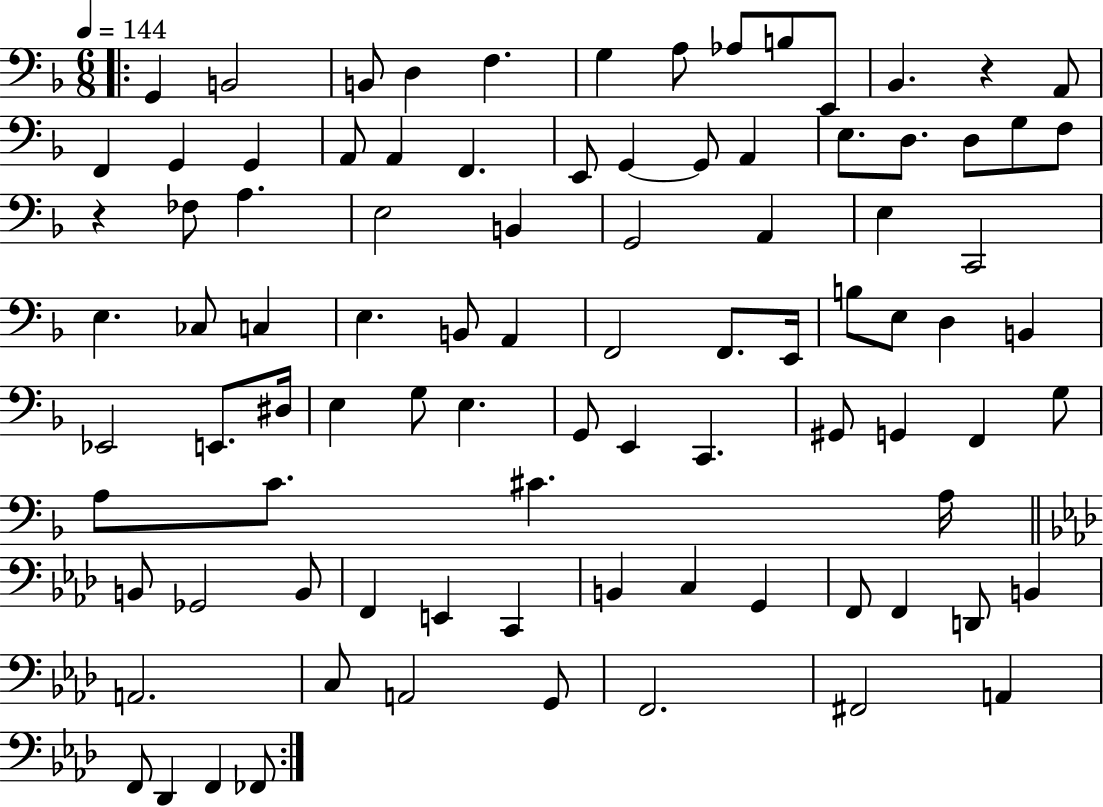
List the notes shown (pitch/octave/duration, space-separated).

G2/q B2/h B2/e D3/q F3/q. G3/q A3/e Ab3/e B3/e E2/e Bb2/q. R/q A2/e F2/q G2/q G2/q A2/e A2/q F2/q. E2/e G2/q G2/e A2/q E3/e. D3/e. D3/e G3/e F3/e R/q Fb3/e A3/q. E3/h B2/q G2/h A2/q E3/q C2/h E3/q. Cb3/e C3/q E3/q. B2/e A2/q F2/h F2/e. E2/s B3/e E3/e D3/q B2/q Eb2/h E2/e. D#3/s E3/q G3/e E3/q. G2/e E2/q C2/q. G#2/e G2/q F2/q G3/e A3/e C4/e. C#4/q. A3/s B2/e Gb2/h B2/e F2/q E2/q C2/q B2/q C3/q G2/q F2/e F2/q D2/e B2/q A2/h. C3/e A2/h G2/e F2/h. F#2/h A2/q F2/e Db2/q F2/q Fb2/e